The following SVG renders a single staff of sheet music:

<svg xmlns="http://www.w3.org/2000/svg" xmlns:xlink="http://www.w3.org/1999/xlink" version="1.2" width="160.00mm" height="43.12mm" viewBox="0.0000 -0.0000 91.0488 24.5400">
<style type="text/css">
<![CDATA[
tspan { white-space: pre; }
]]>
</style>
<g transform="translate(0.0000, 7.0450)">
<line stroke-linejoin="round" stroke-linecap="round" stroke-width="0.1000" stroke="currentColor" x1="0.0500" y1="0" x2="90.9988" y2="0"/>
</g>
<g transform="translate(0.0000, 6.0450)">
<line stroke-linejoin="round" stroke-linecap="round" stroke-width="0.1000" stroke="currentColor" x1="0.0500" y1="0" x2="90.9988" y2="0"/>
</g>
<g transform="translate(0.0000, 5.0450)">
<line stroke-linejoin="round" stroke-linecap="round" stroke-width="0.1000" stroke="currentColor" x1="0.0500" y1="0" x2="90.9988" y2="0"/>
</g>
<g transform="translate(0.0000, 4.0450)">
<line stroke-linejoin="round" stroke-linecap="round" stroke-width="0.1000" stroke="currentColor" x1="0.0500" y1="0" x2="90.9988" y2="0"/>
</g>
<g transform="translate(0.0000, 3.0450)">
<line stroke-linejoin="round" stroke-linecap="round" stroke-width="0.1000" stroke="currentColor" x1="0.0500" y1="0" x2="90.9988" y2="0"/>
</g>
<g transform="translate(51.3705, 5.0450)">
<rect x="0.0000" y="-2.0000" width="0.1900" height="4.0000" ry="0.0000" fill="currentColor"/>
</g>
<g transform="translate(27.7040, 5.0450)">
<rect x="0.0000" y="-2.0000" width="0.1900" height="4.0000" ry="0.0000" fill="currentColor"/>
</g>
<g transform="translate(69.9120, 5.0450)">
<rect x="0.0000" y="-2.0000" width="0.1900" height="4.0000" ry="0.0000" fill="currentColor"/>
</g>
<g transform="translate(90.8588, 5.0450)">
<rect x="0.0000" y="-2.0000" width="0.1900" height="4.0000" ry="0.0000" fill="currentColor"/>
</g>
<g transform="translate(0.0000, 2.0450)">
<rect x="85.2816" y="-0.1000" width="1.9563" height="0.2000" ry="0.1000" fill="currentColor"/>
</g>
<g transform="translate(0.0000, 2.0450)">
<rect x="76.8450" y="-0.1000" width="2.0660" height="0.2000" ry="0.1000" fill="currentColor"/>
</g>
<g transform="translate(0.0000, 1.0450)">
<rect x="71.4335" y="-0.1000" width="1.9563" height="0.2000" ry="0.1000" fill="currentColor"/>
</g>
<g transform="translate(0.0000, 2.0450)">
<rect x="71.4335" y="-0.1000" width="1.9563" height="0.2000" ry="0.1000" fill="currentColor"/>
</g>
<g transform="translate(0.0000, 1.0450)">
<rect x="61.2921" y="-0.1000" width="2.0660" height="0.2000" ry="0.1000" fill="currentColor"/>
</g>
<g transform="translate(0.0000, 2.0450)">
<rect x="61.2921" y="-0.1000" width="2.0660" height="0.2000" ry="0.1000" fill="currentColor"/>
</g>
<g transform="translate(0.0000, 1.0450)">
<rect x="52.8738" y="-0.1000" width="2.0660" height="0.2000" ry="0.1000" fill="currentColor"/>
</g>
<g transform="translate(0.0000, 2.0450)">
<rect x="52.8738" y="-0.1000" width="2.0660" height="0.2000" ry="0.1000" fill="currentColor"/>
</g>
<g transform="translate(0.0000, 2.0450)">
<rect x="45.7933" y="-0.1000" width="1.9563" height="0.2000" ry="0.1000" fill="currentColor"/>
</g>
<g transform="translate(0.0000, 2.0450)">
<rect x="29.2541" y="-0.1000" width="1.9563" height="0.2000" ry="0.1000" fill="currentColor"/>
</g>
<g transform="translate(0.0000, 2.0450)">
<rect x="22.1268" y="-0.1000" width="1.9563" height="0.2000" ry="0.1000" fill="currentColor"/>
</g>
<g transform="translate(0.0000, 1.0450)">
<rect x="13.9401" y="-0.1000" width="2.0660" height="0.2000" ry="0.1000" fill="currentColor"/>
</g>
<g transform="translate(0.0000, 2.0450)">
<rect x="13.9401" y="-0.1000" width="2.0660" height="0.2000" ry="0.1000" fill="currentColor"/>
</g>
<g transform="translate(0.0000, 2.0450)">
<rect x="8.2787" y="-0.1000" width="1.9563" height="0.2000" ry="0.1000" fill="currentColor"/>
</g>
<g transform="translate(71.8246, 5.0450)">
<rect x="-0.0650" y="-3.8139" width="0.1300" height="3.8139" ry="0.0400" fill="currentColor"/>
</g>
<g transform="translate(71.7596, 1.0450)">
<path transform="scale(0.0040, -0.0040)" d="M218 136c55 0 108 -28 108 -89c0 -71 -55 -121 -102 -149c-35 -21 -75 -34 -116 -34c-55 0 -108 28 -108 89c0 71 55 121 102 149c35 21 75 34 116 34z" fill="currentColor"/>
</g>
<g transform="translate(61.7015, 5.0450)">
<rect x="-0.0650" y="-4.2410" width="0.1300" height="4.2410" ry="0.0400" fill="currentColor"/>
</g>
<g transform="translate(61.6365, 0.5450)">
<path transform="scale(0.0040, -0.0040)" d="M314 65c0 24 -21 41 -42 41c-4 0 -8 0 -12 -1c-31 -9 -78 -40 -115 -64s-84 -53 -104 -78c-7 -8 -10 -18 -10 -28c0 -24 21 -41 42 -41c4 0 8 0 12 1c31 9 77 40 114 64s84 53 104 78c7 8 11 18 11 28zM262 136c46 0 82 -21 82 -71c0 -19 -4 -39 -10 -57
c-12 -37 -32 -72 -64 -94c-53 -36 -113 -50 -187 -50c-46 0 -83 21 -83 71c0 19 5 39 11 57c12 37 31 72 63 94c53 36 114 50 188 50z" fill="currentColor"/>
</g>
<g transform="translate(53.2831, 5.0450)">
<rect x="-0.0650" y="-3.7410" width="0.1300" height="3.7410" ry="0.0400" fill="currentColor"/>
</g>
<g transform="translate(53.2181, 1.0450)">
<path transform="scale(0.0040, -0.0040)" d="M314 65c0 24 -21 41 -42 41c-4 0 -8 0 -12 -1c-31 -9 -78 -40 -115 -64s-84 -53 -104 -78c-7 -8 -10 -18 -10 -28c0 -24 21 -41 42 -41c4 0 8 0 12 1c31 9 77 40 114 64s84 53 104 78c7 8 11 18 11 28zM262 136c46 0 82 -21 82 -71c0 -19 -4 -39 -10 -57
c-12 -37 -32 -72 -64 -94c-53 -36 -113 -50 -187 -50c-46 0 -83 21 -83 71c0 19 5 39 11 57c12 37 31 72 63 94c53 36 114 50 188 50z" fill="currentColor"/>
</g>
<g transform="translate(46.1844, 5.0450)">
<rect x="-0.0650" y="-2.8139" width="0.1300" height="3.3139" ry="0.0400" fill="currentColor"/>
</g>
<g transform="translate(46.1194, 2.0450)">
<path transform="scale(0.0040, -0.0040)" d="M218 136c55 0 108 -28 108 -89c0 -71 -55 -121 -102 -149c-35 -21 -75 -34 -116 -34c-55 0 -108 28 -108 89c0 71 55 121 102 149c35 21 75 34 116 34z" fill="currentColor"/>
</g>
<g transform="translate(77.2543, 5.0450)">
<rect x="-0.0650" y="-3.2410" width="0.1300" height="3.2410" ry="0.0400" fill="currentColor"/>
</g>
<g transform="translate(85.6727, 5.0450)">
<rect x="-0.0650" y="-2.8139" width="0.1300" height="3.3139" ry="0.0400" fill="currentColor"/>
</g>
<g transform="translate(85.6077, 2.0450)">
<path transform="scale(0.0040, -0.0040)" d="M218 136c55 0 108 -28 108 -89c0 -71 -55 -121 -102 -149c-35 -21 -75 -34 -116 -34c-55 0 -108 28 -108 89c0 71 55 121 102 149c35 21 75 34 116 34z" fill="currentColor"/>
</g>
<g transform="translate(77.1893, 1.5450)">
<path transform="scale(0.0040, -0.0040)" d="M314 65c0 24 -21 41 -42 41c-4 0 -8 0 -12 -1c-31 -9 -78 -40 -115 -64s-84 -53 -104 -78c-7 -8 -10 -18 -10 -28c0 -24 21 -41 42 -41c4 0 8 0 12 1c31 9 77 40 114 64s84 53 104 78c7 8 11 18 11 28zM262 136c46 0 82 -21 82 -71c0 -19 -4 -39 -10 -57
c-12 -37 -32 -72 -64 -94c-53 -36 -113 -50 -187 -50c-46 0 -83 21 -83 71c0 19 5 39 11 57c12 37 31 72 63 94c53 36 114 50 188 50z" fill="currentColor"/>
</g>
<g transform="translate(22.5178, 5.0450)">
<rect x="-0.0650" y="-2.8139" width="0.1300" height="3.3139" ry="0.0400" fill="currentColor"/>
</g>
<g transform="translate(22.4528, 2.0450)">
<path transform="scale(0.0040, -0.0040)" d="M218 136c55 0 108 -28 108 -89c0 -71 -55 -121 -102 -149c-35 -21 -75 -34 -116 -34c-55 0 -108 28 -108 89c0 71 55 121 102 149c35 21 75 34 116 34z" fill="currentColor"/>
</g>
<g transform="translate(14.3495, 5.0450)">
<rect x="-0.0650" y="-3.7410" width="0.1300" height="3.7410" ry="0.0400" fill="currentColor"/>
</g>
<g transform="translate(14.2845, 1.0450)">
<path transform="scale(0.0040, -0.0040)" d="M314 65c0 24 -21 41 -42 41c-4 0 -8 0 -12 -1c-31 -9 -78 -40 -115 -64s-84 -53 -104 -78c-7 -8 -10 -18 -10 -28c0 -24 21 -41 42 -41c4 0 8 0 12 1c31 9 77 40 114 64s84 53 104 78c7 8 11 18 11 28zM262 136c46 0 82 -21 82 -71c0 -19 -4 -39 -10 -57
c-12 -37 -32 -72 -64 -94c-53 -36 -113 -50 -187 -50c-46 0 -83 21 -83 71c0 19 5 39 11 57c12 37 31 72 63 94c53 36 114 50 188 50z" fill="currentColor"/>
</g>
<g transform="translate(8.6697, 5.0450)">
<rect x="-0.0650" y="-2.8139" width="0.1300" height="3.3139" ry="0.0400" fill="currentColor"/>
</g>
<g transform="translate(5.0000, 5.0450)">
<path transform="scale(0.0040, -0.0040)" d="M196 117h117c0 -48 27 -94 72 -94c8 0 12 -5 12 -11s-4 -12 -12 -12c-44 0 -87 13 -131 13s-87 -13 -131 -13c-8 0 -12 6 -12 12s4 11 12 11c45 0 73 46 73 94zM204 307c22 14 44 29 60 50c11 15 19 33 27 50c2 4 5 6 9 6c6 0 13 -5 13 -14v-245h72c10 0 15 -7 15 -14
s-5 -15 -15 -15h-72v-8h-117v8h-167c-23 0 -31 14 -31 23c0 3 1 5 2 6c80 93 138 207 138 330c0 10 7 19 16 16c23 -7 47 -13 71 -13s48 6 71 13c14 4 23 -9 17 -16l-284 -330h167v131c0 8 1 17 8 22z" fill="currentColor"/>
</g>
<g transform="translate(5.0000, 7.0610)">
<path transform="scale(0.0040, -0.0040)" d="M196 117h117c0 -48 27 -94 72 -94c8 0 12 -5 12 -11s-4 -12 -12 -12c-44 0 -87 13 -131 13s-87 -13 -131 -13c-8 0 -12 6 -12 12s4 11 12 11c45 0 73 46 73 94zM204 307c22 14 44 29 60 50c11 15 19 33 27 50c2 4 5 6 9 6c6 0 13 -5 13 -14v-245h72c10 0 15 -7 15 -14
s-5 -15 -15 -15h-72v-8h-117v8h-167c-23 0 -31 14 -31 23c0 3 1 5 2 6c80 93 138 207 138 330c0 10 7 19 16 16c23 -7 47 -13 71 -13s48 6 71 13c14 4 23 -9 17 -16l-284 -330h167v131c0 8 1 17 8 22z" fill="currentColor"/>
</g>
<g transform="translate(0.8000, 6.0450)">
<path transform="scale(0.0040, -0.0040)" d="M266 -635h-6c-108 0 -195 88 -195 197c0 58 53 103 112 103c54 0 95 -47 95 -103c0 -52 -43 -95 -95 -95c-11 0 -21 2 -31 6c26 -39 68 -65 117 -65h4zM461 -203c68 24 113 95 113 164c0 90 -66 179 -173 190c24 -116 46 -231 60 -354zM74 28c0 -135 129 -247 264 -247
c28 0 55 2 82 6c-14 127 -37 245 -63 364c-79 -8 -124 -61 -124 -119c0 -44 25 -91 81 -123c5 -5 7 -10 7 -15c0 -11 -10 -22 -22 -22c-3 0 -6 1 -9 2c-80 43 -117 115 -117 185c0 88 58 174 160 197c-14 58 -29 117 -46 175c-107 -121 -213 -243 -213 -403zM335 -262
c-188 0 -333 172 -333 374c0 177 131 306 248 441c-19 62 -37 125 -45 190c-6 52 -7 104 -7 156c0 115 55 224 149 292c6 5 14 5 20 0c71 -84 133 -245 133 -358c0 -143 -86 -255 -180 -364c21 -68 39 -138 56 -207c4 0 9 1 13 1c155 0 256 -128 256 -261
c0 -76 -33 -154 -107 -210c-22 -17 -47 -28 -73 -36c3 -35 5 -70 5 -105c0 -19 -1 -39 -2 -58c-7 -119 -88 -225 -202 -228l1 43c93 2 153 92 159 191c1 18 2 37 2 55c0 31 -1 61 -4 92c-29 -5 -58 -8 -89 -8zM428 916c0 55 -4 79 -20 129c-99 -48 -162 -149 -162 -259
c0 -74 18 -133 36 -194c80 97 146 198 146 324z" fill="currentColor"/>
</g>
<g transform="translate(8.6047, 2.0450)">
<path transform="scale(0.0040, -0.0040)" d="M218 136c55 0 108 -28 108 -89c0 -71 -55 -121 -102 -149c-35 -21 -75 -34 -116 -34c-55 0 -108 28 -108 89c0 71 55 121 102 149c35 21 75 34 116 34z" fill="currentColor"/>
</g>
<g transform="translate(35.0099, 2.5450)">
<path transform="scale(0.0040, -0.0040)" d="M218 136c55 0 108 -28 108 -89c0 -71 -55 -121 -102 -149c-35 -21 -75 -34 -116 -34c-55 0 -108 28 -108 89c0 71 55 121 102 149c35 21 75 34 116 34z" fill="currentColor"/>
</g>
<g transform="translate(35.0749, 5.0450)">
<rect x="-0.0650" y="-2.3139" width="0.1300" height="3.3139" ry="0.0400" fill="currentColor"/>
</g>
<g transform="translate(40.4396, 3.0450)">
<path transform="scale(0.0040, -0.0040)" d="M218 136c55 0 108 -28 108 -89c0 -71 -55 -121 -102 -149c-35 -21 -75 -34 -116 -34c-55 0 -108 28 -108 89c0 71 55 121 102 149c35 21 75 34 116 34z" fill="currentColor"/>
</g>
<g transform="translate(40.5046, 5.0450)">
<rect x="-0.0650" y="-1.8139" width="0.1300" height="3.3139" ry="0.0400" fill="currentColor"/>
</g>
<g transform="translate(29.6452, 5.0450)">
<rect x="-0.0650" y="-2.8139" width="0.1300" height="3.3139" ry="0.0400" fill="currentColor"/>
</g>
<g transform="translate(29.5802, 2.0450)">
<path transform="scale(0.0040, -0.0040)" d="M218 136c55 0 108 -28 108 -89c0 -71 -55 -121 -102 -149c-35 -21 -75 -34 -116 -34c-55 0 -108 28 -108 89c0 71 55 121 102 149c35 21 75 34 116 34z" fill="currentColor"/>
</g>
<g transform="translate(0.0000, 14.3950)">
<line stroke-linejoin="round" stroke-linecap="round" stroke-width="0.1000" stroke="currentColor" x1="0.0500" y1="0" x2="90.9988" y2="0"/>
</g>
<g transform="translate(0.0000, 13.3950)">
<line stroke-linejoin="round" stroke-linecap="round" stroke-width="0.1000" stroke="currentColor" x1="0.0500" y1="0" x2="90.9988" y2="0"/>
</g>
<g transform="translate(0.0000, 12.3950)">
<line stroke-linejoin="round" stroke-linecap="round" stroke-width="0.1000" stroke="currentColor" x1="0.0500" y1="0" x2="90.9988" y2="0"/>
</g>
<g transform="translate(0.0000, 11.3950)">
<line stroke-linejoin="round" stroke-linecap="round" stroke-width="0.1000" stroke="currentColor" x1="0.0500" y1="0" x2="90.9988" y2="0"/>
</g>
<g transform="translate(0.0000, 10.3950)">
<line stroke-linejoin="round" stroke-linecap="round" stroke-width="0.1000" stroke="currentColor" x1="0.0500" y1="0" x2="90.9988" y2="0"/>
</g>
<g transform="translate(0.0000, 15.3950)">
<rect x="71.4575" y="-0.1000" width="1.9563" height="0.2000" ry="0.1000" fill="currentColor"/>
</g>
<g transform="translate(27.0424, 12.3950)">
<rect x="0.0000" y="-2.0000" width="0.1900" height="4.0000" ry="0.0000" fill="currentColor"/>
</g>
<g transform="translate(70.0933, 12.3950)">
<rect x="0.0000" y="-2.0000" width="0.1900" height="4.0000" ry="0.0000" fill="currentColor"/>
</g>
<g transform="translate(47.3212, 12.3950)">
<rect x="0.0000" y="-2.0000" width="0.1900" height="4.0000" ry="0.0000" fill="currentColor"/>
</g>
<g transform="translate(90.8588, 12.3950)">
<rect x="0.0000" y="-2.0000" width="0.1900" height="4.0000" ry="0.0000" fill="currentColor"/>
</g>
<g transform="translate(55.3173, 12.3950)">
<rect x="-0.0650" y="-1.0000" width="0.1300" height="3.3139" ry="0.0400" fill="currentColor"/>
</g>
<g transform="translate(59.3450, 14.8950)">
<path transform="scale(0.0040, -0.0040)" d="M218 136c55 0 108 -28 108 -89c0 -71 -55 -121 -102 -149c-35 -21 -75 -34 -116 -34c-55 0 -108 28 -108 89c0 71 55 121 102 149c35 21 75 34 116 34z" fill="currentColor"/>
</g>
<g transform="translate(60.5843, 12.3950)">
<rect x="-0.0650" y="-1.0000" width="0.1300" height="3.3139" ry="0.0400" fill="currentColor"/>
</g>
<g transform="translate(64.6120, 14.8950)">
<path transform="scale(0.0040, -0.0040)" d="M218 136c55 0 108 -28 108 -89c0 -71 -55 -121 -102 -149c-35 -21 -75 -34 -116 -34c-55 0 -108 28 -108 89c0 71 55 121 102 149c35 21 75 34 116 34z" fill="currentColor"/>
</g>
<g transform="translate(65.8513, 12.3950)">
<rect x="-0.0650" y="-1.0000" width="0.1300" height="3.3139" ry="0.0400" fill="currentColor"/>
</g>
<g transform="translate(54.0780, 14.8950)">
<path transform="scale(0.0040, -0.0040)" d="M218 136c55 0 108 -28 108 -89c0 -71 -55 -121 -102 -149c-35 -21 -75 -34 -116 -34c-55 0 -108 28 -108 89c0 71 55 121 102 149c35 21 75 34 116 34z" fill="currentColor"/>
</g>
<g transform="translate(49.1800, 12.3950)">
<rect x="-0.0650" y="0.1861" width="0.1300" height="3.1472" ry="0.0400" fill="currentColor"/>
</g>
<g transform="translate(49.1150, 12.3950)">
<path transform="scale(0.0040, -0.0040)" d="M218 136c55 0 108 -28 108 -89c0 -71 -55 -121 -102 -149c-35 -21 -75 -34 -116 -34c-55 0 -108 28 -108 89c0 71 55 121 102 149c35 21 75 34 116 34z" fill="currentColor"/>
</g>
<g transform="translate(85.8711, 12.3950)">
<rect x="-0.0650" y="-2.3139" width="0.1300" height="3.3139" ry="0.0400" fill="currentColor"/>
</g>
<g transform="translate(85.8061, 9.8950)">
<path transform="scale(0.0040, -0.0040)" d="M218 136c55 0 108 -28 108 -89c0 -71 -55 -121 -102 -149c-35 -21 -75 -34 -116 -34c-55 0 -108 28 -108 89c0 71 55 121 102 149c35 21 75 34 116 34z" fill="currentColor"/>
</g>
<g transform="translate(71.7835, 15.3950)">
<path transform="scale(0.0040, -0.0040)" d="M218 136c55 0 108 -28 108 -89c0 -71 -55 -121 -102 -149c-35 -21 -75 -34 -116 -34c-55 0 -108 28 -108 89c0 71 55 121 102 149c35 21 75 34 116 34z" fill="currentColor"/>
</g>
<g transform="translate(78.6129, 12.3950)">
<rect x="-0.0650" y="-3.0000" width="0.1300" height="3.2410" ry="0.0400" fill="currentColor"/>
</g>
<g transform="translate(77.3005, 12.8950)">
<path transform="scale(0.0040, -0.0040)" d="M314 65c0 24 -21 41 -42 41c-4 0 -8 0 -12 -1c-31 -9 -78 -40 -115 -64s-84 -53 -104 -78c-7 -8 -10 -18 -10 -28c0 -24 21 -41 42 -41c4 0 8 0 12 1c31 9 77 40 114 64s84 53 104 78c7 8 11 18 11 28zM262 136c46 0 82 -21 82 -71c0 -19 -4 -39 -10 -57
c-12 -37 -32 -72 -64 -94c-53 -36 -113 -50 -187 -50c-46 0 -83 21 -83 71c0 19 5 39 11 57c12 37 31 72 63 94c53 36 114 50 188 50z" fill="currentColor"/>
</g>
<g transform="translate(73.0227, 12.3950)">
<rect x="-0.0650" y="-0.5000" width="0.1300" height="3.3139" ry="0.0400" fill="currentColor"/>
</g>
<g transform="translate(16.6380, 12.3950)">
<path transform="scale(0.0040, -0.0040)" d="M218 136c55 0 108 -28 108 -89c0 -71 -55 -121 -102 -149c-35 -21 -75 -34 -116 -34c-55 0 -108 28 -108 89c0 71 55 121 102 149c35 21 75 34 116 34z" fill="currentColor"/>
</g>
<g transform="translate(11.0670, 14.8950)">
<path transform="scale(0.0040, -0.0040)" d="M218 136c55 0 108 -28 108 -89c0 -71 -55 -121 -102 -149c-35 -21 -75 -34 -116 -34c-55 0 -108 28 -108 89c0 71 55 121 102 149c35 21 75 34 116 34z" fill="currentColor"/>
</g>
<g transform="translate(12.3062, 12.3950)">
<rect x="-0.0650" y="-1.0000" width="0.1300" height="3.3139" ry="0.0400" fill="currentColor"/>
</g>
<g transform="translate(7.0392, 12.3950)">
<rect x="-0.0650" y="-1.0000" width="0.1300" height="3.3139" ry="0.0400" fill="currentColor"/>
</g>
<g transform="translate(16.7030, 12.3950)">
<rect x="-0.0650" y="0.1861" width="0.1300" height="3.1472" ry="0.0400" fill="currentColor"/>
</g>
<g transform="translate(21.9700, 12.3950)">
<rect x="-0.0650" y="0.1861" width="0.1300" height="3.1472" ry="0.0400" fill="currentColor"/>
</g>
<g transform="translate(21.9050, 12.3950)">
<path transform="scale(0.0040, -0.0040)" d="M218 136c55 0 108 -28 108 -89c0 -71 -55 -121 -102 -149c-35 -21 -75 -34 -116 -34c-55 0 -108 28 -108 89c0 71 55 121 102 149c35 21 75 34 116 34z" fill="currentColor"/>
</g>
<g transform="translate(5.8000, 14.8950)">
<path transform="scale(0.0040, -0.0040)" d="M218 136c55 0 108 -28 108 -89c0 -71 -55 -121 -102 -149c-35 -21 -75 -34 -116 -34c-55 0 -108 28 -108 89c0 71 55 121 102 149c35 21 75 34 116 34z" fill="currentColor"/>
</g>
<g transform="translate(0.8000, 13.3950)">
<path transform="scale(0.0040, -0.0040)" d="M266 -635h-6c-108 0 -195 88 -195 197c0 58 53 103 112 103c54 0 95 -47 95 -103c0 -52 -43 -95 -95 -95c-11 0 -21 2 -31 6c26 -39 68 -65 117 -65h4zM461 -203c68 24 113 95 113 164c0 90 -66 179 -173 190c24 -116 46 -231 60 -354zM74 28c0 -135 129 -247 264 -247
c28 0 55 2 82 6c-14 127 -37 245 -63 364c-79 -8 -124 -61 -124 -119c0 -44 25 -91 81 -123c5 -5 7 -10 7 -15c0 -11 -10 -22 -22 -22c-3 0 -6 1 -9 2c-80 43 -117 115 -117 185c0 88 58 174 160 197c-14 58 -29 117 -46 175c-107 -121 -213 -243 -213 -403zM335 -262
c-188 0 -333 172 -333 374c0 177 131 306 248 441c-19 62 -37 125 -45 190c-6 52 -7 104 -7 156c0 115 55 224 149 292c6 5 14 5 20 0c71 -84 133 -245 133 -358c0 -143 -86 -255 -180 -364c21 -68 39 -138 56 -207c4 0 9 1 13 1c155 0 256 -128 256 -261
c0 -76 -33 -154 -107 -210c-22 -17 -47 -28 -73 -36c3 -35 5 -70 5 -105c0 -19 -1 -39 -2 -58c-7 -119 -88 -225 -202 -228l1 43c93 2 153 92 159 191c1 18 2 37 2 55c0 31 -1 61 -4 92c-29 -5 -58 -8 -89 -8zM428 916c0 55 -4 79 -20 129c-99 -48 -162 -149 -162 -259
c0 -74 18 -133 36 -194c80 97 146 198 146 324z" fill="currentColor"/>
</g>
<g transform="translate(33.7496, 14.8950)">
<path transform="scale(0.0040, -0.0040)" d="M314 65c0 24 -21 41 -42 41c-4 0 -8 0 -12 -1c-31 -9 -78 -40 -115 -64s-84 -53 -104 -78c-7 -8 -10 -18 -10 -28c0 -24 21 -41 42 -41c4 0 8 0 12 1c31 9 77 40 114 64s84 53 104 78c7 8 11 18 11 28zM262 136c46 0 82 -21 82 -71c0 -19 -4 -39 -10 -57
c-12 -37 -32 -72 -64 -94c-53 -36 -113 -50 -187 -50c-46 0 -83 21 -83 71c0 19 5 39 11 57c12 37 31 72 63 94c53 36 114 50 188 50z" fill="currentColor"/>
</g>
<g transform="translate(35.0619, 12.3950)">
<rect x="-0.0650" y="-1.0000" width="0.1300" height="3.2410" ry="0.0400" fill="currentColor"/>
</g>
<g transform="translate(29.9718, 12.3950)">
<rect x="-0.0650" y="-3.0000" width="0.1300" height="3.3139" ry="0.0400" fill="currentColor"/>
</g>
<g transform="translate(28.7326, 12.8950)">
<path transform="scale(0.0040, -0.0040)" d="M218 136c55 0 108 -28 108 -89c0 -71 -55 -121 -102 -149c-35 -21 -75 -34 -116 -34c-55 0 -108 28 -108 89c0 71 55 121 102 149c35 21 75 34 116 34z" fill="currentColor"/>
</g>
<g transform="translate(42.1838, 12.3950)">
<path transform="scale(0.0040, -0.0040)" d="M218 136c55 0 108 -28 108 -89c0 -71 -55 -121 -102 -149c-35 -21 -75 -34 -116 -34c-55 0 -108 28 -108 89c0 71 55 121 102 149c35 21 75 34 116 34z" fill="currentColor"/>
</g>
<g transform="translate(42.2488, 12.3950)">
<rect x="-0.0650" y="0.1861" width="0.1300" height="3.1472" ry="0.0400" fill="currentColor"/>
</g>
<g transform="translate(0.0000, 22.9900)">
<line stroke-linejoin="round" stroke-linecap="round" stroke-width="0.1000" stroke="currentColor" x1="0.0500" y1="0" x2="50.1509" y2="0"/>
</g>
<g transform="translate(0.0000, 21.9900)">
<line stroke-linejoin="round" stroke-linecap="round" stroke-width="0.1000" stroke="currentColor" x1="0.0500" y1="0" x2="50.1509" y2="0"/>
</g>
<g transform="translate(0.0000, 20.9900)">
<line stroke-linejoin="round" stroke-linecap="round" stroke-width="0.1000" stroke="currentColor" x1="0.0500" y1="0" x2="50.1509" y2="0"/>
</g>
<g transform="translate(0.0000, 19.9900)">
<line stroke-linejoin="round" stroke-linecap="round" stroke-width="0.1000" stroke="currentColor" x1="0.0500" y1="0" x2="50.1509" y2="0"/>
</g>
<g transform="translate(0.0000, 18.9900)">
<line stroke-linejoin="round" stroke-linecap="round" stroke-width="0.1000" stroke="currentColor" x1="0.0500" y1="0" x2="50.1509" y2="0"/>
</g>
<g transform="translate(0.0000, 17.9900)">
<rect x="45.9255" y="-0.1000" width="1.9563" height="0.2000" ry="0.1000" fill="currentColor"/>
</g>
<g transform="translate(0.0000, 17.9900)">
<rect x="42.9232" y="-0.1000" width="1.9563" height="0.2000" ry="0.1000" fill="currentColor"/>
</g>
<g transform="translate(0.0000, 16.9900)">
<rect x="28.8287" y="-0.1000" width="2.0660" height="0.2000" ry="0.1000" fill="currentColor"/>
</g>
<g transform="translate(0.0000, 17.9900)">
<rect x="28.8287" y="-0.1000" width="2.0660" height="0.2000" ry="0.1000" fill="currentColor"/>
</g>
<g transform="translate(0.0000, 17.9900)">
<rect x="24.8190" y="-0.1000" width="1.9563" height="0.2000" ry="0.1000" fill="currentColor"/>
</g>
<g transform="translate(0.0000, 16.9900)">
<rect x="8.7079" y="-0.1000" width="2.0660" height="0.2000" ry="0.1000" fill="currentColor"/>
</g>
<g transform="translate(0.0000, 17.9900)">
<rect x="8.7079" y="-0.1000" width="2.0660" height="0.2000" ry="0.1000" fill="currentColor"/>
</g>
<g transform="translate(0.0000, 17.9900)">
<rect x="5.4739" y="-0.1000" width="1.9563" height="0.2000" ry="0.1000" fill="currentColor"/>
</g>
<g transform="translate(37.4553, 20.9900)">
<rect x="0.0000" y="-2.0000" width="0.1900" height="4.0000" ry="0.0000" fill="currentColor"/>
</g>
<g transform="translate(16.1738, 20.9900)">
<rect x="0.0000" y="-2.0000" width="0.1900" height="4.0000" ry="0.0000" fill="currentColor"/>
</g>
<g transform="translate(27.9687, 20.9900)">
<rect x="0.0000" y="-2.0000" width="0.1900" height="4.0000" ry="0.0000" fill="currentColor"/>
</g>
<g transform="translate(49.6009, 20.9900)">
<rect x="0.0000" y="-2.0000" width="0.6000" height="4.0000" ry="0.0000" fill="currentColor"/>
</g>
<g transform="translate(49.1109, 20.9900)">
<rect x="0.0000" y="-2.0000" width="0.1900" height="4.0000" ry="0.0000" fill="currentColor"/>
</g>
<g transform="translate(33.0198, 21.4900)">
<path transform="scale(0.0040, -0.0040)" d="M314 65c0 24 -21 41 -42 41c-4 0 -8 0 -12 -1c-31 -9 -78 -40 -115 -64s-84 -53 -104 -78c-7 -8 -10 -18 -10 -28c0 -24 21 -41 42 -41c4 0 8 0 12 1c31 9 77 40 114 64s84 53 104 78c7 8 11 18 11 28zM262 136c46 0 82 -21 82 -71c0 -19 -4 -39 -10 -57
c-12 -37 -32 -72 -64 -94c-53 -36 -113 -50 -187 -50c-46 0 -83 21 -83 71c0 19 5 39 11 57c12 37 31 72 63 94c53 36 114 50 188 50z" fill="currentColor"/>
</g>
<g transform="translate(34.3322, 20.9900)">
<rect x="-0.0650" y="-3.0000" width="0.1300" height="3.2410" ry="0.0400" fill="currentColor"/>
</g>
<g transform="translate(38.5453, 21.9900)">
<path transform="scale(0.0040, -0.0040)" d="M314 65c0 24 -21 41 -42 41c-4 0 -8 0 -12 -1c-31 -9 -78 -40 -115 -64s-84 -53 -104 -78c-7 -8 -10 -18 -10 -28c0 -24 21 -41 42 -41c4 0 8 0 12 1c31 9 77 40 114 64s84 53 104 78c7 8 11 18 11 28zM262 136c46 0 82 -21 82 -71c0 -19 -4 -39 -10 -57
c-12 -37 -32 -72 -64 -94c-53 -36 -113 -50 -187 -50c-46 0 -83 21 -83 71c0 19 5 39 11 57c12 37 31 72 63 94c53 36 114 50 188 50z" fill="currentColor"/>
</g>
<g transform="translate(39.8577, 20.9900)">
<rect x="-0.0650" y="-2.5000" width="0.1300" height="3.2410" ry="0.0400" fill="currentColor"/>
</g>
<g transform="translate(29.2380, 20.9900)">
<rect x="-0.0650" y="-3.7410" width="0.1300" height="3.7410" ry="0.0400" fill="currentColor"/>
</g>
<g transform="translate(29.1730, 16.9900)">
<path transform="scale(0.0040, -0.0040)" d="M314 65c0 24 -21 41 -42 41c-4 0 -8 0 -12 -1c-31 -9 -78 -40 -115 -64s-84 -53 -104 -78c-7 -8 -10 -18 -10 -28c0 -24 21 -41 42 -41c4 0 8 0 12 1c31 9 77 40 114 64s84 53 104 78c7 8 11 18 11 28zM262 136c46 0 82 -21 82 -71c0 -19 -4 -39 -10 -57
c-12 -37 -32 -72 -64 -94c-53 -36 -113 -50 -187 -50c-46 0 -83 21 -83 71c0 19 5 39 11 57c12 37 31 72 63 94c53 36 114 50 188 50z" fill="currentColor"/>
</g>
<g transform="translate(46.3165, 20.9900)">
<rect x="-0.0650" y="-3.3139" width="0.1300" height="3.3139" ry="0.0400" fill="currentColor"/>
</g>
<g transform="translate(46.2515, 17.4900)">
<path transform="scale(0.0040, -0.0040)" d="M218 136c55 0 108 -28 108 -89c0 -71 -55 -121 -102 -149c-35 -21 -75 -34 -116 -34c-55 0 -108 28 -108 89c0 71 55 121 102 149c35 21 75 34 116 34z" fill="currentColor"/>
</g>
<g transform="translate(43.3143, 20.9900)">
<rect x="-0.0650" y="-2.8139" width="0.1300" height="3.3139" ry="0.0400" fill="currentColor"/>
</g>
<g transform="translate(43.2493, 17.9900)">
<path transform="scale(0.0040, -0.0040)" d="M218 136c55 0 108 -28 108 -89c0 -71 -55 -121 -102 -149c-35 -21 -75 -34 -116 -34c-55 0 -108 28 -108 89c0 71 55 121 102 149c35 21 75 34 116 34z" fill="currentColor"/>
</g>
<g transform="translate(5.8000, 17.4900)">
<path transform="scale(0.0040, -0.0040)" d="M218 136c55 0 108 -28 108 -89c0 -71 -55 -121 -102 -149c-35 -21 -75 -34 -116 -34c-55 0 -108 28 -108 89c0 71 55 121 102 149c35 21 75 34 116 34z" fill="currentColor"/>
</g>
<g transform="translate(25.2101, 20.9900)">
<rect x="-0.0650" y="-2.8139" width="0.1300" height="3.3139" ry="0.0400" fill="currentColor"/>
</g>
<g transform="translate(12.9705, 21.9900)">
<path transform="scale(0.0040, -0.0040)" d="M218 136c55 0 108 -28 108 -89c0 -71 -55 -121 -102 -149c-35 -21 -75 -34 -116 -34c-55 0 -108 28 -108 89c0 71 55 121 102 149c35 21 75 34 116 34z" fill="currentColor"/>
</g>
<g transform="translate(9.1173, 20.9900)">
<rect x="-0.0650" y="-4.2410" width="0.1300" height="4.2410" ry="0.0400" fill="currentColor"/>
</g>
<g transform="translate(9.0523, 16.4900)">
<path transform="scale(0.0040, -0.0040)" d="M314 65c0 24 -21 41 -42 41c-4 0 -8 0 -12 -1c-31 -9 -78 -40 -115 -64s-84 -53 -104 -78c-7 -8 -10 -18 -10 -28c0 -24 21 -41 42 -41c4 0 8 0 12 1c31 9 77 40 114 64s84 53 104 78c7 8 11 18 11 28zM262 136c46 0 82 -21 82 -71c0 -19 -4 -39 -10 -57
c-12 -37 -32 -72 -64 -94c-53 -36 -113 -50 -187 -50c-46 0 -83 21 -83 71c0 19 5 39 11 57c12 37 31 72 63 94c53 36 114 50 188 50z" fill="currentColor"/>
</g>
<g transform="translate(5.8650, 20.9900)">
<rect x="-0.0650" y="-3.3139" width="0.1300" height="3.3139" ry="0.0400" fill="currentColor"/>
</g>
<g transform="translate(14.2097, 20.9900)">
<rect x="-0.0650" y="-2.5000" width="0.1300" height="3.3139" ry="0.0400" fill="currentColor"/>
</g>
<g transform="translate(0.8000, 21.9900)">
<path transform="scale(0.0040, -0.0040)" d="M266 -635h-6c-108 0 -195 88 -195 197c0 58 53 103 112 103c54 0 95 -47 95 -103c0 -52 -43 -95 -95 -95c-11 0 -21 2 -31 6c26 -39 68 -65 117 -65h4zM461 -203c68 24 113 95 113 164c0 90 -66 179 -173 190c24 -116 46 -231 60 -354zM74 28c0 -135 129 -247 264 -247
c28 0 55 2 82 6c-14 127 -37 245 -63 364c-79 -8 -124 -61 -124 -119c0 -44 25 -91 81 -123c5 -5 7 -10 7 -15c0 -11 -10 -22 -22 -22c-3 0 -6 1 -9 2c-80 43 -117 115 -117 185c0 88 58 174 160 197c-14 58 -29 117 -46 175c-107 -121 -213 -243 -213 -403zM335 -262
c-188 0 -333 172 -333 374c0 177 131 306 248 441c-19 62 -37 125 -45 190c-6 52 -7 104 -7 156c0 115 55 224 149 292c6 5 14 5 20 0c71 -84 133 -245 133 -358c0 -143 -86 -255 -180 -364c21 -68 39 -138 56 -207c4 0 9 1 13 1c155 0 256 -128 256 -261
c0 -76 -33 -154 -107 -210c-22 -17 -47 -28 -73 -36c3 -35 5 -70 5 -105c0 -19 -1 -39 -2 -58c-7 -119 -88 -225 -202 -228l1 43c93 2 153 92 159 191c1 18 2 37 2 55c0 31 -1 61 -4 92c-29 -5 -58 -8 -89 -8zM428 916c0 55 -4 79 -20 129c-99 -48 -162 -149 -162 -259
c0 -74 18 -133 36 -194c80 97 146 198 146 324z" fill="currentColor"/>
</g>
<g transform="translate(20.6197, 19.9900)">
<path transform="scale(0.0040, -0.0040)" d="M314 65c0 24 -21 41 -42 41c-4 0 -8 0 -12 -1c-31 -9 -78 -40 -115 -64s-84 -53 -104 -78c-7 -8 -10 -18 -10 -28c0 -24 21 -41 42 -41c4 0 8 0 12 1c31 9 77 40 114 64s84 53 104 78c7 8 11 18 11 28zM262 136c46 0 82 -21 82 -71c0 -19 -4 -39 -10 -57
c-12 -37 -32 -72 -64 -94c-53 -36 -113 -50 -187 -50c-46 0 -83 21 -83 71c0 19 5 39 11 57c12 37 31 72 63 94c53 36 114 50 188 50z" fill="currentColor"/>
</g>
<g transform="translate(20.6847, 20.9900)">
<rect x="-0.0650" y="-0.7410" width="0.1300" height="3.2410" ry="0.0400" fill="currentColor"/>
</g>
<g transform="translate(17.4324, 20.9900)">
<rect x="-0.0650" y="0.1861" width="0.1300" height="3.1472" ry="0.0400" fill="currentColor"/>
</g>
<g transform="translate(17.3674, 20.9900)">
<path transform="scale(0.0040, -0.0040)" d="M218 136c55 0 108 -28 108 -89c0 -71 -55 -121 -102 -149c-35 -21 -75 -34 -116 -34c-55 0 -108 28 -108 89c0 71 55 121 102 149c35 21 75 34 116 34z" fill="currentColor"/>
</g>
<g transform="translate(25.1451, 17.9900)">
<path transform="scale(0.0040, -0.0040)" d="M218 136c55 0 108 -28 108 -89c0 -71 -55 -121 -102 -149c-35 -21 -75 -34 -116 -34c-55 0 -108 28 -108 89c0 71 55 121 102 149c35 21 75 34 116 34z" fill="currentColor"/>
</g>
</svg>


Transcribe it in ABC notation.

X:1
T:
M:4/4
L:1/8
K:C
a2 c'4 a2 | a2 g2 f2 a2 | c'4 d'4 | c'2 b4 a2 |
D2 D2 B2 B2 | A2 D4 B2 | B2 D2 D2 D2 | C2 A4 g2 |
b2 d'4 G2 | B2 d4 a2 | c'4 A4 | G4 a2 b2 |]